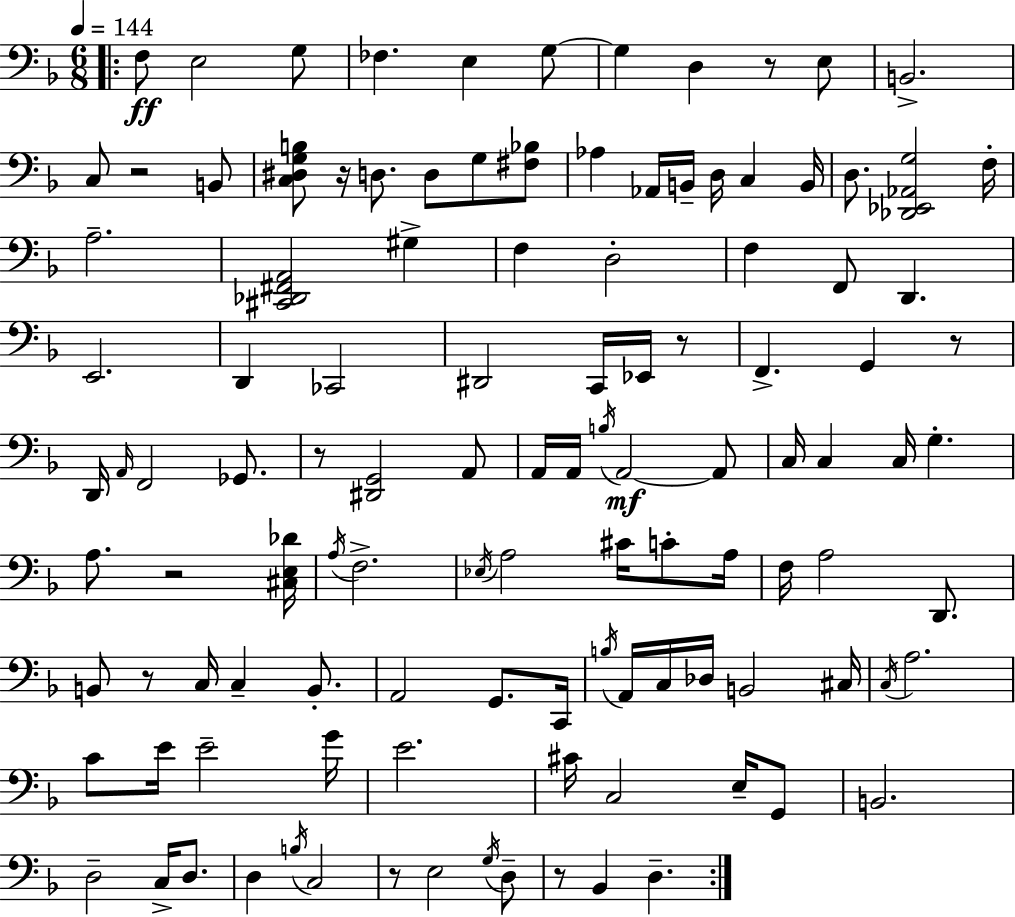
F3/e E3/h G3/e Fb3/q. E3/q G3/e G3/q D3/q R/e E3/e B2/h. C3/e R/h B2/e [C3,D#3,G3,B3]/e R/s D3/e. D3/e G3/e [F#3,Bb3]/e Ab3/q Ab2/s B2/s D3/s C3/q B2/s D3/e. [Db2,Eb2,Ab2,G3]/h F3/s A3/h. [C#2,Db2,F#2,A2]/h G#3/q F3/q D3/h F3/q F2/e D2/q. E2/h. D2/q Cb2/h D#2/h C2/s Eb2/s R/e F2/q. G2/q R/e D2/s {A2/s} F2/h Gb2/e. R/e [D#2,G2]/h A2/e A2/s A2/s {B3/s} A2/h A2/e C3/s C3/q C3/s G3/q. A3/e. R/h [C#3,E3,Db4]/s {A3/s} F3/h. {Eb3/s} A3/h C#4/s C4/e A3/s F3/s A3/h D2/e. B2/e R/e C3/s C3/q B2/e. A2/h G2/e. C2/s {B3/s} A2/s C3/s Db3/s B2/h C#3/s {C3/s} A3/h. C4/e E4/s E4/h G4/s E4/h. C#4/s C3/h E3/s G2/e B2/h. D3/h C3/s D3/e. D3/q {B3/s} C3/h R/e E3/h {G3/s} D3/e R/e Bb2/q D3/q.